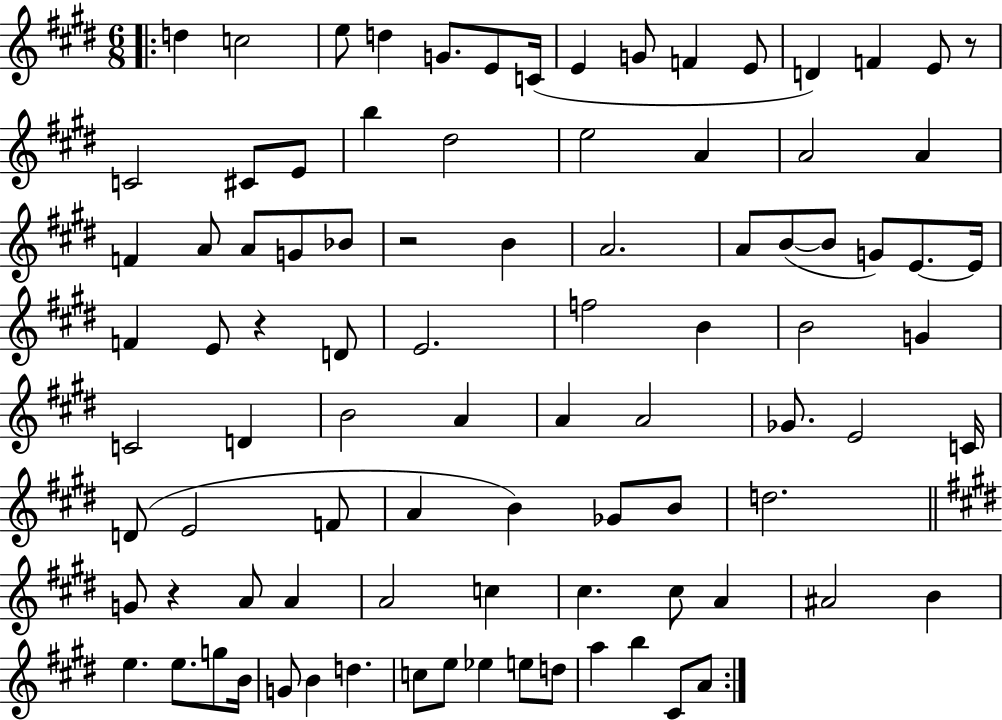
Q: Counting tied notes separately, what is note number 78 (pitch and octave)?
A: D5